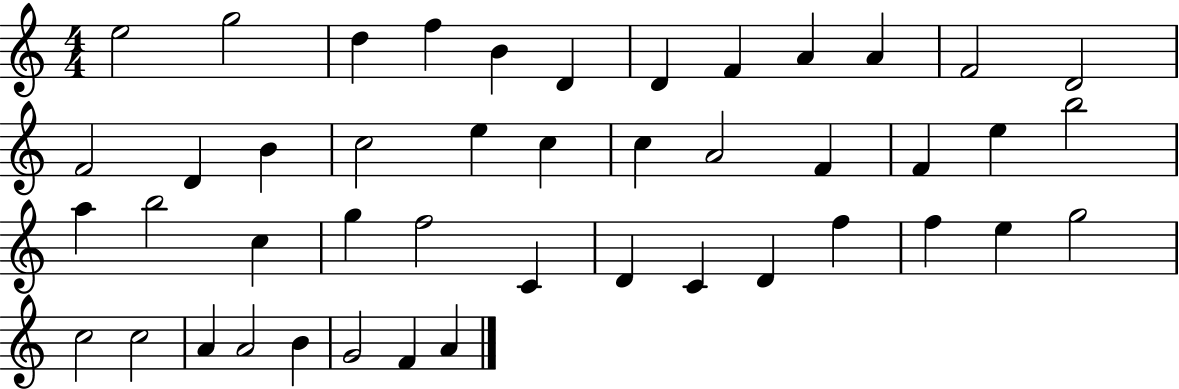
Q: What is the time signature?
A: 4/4